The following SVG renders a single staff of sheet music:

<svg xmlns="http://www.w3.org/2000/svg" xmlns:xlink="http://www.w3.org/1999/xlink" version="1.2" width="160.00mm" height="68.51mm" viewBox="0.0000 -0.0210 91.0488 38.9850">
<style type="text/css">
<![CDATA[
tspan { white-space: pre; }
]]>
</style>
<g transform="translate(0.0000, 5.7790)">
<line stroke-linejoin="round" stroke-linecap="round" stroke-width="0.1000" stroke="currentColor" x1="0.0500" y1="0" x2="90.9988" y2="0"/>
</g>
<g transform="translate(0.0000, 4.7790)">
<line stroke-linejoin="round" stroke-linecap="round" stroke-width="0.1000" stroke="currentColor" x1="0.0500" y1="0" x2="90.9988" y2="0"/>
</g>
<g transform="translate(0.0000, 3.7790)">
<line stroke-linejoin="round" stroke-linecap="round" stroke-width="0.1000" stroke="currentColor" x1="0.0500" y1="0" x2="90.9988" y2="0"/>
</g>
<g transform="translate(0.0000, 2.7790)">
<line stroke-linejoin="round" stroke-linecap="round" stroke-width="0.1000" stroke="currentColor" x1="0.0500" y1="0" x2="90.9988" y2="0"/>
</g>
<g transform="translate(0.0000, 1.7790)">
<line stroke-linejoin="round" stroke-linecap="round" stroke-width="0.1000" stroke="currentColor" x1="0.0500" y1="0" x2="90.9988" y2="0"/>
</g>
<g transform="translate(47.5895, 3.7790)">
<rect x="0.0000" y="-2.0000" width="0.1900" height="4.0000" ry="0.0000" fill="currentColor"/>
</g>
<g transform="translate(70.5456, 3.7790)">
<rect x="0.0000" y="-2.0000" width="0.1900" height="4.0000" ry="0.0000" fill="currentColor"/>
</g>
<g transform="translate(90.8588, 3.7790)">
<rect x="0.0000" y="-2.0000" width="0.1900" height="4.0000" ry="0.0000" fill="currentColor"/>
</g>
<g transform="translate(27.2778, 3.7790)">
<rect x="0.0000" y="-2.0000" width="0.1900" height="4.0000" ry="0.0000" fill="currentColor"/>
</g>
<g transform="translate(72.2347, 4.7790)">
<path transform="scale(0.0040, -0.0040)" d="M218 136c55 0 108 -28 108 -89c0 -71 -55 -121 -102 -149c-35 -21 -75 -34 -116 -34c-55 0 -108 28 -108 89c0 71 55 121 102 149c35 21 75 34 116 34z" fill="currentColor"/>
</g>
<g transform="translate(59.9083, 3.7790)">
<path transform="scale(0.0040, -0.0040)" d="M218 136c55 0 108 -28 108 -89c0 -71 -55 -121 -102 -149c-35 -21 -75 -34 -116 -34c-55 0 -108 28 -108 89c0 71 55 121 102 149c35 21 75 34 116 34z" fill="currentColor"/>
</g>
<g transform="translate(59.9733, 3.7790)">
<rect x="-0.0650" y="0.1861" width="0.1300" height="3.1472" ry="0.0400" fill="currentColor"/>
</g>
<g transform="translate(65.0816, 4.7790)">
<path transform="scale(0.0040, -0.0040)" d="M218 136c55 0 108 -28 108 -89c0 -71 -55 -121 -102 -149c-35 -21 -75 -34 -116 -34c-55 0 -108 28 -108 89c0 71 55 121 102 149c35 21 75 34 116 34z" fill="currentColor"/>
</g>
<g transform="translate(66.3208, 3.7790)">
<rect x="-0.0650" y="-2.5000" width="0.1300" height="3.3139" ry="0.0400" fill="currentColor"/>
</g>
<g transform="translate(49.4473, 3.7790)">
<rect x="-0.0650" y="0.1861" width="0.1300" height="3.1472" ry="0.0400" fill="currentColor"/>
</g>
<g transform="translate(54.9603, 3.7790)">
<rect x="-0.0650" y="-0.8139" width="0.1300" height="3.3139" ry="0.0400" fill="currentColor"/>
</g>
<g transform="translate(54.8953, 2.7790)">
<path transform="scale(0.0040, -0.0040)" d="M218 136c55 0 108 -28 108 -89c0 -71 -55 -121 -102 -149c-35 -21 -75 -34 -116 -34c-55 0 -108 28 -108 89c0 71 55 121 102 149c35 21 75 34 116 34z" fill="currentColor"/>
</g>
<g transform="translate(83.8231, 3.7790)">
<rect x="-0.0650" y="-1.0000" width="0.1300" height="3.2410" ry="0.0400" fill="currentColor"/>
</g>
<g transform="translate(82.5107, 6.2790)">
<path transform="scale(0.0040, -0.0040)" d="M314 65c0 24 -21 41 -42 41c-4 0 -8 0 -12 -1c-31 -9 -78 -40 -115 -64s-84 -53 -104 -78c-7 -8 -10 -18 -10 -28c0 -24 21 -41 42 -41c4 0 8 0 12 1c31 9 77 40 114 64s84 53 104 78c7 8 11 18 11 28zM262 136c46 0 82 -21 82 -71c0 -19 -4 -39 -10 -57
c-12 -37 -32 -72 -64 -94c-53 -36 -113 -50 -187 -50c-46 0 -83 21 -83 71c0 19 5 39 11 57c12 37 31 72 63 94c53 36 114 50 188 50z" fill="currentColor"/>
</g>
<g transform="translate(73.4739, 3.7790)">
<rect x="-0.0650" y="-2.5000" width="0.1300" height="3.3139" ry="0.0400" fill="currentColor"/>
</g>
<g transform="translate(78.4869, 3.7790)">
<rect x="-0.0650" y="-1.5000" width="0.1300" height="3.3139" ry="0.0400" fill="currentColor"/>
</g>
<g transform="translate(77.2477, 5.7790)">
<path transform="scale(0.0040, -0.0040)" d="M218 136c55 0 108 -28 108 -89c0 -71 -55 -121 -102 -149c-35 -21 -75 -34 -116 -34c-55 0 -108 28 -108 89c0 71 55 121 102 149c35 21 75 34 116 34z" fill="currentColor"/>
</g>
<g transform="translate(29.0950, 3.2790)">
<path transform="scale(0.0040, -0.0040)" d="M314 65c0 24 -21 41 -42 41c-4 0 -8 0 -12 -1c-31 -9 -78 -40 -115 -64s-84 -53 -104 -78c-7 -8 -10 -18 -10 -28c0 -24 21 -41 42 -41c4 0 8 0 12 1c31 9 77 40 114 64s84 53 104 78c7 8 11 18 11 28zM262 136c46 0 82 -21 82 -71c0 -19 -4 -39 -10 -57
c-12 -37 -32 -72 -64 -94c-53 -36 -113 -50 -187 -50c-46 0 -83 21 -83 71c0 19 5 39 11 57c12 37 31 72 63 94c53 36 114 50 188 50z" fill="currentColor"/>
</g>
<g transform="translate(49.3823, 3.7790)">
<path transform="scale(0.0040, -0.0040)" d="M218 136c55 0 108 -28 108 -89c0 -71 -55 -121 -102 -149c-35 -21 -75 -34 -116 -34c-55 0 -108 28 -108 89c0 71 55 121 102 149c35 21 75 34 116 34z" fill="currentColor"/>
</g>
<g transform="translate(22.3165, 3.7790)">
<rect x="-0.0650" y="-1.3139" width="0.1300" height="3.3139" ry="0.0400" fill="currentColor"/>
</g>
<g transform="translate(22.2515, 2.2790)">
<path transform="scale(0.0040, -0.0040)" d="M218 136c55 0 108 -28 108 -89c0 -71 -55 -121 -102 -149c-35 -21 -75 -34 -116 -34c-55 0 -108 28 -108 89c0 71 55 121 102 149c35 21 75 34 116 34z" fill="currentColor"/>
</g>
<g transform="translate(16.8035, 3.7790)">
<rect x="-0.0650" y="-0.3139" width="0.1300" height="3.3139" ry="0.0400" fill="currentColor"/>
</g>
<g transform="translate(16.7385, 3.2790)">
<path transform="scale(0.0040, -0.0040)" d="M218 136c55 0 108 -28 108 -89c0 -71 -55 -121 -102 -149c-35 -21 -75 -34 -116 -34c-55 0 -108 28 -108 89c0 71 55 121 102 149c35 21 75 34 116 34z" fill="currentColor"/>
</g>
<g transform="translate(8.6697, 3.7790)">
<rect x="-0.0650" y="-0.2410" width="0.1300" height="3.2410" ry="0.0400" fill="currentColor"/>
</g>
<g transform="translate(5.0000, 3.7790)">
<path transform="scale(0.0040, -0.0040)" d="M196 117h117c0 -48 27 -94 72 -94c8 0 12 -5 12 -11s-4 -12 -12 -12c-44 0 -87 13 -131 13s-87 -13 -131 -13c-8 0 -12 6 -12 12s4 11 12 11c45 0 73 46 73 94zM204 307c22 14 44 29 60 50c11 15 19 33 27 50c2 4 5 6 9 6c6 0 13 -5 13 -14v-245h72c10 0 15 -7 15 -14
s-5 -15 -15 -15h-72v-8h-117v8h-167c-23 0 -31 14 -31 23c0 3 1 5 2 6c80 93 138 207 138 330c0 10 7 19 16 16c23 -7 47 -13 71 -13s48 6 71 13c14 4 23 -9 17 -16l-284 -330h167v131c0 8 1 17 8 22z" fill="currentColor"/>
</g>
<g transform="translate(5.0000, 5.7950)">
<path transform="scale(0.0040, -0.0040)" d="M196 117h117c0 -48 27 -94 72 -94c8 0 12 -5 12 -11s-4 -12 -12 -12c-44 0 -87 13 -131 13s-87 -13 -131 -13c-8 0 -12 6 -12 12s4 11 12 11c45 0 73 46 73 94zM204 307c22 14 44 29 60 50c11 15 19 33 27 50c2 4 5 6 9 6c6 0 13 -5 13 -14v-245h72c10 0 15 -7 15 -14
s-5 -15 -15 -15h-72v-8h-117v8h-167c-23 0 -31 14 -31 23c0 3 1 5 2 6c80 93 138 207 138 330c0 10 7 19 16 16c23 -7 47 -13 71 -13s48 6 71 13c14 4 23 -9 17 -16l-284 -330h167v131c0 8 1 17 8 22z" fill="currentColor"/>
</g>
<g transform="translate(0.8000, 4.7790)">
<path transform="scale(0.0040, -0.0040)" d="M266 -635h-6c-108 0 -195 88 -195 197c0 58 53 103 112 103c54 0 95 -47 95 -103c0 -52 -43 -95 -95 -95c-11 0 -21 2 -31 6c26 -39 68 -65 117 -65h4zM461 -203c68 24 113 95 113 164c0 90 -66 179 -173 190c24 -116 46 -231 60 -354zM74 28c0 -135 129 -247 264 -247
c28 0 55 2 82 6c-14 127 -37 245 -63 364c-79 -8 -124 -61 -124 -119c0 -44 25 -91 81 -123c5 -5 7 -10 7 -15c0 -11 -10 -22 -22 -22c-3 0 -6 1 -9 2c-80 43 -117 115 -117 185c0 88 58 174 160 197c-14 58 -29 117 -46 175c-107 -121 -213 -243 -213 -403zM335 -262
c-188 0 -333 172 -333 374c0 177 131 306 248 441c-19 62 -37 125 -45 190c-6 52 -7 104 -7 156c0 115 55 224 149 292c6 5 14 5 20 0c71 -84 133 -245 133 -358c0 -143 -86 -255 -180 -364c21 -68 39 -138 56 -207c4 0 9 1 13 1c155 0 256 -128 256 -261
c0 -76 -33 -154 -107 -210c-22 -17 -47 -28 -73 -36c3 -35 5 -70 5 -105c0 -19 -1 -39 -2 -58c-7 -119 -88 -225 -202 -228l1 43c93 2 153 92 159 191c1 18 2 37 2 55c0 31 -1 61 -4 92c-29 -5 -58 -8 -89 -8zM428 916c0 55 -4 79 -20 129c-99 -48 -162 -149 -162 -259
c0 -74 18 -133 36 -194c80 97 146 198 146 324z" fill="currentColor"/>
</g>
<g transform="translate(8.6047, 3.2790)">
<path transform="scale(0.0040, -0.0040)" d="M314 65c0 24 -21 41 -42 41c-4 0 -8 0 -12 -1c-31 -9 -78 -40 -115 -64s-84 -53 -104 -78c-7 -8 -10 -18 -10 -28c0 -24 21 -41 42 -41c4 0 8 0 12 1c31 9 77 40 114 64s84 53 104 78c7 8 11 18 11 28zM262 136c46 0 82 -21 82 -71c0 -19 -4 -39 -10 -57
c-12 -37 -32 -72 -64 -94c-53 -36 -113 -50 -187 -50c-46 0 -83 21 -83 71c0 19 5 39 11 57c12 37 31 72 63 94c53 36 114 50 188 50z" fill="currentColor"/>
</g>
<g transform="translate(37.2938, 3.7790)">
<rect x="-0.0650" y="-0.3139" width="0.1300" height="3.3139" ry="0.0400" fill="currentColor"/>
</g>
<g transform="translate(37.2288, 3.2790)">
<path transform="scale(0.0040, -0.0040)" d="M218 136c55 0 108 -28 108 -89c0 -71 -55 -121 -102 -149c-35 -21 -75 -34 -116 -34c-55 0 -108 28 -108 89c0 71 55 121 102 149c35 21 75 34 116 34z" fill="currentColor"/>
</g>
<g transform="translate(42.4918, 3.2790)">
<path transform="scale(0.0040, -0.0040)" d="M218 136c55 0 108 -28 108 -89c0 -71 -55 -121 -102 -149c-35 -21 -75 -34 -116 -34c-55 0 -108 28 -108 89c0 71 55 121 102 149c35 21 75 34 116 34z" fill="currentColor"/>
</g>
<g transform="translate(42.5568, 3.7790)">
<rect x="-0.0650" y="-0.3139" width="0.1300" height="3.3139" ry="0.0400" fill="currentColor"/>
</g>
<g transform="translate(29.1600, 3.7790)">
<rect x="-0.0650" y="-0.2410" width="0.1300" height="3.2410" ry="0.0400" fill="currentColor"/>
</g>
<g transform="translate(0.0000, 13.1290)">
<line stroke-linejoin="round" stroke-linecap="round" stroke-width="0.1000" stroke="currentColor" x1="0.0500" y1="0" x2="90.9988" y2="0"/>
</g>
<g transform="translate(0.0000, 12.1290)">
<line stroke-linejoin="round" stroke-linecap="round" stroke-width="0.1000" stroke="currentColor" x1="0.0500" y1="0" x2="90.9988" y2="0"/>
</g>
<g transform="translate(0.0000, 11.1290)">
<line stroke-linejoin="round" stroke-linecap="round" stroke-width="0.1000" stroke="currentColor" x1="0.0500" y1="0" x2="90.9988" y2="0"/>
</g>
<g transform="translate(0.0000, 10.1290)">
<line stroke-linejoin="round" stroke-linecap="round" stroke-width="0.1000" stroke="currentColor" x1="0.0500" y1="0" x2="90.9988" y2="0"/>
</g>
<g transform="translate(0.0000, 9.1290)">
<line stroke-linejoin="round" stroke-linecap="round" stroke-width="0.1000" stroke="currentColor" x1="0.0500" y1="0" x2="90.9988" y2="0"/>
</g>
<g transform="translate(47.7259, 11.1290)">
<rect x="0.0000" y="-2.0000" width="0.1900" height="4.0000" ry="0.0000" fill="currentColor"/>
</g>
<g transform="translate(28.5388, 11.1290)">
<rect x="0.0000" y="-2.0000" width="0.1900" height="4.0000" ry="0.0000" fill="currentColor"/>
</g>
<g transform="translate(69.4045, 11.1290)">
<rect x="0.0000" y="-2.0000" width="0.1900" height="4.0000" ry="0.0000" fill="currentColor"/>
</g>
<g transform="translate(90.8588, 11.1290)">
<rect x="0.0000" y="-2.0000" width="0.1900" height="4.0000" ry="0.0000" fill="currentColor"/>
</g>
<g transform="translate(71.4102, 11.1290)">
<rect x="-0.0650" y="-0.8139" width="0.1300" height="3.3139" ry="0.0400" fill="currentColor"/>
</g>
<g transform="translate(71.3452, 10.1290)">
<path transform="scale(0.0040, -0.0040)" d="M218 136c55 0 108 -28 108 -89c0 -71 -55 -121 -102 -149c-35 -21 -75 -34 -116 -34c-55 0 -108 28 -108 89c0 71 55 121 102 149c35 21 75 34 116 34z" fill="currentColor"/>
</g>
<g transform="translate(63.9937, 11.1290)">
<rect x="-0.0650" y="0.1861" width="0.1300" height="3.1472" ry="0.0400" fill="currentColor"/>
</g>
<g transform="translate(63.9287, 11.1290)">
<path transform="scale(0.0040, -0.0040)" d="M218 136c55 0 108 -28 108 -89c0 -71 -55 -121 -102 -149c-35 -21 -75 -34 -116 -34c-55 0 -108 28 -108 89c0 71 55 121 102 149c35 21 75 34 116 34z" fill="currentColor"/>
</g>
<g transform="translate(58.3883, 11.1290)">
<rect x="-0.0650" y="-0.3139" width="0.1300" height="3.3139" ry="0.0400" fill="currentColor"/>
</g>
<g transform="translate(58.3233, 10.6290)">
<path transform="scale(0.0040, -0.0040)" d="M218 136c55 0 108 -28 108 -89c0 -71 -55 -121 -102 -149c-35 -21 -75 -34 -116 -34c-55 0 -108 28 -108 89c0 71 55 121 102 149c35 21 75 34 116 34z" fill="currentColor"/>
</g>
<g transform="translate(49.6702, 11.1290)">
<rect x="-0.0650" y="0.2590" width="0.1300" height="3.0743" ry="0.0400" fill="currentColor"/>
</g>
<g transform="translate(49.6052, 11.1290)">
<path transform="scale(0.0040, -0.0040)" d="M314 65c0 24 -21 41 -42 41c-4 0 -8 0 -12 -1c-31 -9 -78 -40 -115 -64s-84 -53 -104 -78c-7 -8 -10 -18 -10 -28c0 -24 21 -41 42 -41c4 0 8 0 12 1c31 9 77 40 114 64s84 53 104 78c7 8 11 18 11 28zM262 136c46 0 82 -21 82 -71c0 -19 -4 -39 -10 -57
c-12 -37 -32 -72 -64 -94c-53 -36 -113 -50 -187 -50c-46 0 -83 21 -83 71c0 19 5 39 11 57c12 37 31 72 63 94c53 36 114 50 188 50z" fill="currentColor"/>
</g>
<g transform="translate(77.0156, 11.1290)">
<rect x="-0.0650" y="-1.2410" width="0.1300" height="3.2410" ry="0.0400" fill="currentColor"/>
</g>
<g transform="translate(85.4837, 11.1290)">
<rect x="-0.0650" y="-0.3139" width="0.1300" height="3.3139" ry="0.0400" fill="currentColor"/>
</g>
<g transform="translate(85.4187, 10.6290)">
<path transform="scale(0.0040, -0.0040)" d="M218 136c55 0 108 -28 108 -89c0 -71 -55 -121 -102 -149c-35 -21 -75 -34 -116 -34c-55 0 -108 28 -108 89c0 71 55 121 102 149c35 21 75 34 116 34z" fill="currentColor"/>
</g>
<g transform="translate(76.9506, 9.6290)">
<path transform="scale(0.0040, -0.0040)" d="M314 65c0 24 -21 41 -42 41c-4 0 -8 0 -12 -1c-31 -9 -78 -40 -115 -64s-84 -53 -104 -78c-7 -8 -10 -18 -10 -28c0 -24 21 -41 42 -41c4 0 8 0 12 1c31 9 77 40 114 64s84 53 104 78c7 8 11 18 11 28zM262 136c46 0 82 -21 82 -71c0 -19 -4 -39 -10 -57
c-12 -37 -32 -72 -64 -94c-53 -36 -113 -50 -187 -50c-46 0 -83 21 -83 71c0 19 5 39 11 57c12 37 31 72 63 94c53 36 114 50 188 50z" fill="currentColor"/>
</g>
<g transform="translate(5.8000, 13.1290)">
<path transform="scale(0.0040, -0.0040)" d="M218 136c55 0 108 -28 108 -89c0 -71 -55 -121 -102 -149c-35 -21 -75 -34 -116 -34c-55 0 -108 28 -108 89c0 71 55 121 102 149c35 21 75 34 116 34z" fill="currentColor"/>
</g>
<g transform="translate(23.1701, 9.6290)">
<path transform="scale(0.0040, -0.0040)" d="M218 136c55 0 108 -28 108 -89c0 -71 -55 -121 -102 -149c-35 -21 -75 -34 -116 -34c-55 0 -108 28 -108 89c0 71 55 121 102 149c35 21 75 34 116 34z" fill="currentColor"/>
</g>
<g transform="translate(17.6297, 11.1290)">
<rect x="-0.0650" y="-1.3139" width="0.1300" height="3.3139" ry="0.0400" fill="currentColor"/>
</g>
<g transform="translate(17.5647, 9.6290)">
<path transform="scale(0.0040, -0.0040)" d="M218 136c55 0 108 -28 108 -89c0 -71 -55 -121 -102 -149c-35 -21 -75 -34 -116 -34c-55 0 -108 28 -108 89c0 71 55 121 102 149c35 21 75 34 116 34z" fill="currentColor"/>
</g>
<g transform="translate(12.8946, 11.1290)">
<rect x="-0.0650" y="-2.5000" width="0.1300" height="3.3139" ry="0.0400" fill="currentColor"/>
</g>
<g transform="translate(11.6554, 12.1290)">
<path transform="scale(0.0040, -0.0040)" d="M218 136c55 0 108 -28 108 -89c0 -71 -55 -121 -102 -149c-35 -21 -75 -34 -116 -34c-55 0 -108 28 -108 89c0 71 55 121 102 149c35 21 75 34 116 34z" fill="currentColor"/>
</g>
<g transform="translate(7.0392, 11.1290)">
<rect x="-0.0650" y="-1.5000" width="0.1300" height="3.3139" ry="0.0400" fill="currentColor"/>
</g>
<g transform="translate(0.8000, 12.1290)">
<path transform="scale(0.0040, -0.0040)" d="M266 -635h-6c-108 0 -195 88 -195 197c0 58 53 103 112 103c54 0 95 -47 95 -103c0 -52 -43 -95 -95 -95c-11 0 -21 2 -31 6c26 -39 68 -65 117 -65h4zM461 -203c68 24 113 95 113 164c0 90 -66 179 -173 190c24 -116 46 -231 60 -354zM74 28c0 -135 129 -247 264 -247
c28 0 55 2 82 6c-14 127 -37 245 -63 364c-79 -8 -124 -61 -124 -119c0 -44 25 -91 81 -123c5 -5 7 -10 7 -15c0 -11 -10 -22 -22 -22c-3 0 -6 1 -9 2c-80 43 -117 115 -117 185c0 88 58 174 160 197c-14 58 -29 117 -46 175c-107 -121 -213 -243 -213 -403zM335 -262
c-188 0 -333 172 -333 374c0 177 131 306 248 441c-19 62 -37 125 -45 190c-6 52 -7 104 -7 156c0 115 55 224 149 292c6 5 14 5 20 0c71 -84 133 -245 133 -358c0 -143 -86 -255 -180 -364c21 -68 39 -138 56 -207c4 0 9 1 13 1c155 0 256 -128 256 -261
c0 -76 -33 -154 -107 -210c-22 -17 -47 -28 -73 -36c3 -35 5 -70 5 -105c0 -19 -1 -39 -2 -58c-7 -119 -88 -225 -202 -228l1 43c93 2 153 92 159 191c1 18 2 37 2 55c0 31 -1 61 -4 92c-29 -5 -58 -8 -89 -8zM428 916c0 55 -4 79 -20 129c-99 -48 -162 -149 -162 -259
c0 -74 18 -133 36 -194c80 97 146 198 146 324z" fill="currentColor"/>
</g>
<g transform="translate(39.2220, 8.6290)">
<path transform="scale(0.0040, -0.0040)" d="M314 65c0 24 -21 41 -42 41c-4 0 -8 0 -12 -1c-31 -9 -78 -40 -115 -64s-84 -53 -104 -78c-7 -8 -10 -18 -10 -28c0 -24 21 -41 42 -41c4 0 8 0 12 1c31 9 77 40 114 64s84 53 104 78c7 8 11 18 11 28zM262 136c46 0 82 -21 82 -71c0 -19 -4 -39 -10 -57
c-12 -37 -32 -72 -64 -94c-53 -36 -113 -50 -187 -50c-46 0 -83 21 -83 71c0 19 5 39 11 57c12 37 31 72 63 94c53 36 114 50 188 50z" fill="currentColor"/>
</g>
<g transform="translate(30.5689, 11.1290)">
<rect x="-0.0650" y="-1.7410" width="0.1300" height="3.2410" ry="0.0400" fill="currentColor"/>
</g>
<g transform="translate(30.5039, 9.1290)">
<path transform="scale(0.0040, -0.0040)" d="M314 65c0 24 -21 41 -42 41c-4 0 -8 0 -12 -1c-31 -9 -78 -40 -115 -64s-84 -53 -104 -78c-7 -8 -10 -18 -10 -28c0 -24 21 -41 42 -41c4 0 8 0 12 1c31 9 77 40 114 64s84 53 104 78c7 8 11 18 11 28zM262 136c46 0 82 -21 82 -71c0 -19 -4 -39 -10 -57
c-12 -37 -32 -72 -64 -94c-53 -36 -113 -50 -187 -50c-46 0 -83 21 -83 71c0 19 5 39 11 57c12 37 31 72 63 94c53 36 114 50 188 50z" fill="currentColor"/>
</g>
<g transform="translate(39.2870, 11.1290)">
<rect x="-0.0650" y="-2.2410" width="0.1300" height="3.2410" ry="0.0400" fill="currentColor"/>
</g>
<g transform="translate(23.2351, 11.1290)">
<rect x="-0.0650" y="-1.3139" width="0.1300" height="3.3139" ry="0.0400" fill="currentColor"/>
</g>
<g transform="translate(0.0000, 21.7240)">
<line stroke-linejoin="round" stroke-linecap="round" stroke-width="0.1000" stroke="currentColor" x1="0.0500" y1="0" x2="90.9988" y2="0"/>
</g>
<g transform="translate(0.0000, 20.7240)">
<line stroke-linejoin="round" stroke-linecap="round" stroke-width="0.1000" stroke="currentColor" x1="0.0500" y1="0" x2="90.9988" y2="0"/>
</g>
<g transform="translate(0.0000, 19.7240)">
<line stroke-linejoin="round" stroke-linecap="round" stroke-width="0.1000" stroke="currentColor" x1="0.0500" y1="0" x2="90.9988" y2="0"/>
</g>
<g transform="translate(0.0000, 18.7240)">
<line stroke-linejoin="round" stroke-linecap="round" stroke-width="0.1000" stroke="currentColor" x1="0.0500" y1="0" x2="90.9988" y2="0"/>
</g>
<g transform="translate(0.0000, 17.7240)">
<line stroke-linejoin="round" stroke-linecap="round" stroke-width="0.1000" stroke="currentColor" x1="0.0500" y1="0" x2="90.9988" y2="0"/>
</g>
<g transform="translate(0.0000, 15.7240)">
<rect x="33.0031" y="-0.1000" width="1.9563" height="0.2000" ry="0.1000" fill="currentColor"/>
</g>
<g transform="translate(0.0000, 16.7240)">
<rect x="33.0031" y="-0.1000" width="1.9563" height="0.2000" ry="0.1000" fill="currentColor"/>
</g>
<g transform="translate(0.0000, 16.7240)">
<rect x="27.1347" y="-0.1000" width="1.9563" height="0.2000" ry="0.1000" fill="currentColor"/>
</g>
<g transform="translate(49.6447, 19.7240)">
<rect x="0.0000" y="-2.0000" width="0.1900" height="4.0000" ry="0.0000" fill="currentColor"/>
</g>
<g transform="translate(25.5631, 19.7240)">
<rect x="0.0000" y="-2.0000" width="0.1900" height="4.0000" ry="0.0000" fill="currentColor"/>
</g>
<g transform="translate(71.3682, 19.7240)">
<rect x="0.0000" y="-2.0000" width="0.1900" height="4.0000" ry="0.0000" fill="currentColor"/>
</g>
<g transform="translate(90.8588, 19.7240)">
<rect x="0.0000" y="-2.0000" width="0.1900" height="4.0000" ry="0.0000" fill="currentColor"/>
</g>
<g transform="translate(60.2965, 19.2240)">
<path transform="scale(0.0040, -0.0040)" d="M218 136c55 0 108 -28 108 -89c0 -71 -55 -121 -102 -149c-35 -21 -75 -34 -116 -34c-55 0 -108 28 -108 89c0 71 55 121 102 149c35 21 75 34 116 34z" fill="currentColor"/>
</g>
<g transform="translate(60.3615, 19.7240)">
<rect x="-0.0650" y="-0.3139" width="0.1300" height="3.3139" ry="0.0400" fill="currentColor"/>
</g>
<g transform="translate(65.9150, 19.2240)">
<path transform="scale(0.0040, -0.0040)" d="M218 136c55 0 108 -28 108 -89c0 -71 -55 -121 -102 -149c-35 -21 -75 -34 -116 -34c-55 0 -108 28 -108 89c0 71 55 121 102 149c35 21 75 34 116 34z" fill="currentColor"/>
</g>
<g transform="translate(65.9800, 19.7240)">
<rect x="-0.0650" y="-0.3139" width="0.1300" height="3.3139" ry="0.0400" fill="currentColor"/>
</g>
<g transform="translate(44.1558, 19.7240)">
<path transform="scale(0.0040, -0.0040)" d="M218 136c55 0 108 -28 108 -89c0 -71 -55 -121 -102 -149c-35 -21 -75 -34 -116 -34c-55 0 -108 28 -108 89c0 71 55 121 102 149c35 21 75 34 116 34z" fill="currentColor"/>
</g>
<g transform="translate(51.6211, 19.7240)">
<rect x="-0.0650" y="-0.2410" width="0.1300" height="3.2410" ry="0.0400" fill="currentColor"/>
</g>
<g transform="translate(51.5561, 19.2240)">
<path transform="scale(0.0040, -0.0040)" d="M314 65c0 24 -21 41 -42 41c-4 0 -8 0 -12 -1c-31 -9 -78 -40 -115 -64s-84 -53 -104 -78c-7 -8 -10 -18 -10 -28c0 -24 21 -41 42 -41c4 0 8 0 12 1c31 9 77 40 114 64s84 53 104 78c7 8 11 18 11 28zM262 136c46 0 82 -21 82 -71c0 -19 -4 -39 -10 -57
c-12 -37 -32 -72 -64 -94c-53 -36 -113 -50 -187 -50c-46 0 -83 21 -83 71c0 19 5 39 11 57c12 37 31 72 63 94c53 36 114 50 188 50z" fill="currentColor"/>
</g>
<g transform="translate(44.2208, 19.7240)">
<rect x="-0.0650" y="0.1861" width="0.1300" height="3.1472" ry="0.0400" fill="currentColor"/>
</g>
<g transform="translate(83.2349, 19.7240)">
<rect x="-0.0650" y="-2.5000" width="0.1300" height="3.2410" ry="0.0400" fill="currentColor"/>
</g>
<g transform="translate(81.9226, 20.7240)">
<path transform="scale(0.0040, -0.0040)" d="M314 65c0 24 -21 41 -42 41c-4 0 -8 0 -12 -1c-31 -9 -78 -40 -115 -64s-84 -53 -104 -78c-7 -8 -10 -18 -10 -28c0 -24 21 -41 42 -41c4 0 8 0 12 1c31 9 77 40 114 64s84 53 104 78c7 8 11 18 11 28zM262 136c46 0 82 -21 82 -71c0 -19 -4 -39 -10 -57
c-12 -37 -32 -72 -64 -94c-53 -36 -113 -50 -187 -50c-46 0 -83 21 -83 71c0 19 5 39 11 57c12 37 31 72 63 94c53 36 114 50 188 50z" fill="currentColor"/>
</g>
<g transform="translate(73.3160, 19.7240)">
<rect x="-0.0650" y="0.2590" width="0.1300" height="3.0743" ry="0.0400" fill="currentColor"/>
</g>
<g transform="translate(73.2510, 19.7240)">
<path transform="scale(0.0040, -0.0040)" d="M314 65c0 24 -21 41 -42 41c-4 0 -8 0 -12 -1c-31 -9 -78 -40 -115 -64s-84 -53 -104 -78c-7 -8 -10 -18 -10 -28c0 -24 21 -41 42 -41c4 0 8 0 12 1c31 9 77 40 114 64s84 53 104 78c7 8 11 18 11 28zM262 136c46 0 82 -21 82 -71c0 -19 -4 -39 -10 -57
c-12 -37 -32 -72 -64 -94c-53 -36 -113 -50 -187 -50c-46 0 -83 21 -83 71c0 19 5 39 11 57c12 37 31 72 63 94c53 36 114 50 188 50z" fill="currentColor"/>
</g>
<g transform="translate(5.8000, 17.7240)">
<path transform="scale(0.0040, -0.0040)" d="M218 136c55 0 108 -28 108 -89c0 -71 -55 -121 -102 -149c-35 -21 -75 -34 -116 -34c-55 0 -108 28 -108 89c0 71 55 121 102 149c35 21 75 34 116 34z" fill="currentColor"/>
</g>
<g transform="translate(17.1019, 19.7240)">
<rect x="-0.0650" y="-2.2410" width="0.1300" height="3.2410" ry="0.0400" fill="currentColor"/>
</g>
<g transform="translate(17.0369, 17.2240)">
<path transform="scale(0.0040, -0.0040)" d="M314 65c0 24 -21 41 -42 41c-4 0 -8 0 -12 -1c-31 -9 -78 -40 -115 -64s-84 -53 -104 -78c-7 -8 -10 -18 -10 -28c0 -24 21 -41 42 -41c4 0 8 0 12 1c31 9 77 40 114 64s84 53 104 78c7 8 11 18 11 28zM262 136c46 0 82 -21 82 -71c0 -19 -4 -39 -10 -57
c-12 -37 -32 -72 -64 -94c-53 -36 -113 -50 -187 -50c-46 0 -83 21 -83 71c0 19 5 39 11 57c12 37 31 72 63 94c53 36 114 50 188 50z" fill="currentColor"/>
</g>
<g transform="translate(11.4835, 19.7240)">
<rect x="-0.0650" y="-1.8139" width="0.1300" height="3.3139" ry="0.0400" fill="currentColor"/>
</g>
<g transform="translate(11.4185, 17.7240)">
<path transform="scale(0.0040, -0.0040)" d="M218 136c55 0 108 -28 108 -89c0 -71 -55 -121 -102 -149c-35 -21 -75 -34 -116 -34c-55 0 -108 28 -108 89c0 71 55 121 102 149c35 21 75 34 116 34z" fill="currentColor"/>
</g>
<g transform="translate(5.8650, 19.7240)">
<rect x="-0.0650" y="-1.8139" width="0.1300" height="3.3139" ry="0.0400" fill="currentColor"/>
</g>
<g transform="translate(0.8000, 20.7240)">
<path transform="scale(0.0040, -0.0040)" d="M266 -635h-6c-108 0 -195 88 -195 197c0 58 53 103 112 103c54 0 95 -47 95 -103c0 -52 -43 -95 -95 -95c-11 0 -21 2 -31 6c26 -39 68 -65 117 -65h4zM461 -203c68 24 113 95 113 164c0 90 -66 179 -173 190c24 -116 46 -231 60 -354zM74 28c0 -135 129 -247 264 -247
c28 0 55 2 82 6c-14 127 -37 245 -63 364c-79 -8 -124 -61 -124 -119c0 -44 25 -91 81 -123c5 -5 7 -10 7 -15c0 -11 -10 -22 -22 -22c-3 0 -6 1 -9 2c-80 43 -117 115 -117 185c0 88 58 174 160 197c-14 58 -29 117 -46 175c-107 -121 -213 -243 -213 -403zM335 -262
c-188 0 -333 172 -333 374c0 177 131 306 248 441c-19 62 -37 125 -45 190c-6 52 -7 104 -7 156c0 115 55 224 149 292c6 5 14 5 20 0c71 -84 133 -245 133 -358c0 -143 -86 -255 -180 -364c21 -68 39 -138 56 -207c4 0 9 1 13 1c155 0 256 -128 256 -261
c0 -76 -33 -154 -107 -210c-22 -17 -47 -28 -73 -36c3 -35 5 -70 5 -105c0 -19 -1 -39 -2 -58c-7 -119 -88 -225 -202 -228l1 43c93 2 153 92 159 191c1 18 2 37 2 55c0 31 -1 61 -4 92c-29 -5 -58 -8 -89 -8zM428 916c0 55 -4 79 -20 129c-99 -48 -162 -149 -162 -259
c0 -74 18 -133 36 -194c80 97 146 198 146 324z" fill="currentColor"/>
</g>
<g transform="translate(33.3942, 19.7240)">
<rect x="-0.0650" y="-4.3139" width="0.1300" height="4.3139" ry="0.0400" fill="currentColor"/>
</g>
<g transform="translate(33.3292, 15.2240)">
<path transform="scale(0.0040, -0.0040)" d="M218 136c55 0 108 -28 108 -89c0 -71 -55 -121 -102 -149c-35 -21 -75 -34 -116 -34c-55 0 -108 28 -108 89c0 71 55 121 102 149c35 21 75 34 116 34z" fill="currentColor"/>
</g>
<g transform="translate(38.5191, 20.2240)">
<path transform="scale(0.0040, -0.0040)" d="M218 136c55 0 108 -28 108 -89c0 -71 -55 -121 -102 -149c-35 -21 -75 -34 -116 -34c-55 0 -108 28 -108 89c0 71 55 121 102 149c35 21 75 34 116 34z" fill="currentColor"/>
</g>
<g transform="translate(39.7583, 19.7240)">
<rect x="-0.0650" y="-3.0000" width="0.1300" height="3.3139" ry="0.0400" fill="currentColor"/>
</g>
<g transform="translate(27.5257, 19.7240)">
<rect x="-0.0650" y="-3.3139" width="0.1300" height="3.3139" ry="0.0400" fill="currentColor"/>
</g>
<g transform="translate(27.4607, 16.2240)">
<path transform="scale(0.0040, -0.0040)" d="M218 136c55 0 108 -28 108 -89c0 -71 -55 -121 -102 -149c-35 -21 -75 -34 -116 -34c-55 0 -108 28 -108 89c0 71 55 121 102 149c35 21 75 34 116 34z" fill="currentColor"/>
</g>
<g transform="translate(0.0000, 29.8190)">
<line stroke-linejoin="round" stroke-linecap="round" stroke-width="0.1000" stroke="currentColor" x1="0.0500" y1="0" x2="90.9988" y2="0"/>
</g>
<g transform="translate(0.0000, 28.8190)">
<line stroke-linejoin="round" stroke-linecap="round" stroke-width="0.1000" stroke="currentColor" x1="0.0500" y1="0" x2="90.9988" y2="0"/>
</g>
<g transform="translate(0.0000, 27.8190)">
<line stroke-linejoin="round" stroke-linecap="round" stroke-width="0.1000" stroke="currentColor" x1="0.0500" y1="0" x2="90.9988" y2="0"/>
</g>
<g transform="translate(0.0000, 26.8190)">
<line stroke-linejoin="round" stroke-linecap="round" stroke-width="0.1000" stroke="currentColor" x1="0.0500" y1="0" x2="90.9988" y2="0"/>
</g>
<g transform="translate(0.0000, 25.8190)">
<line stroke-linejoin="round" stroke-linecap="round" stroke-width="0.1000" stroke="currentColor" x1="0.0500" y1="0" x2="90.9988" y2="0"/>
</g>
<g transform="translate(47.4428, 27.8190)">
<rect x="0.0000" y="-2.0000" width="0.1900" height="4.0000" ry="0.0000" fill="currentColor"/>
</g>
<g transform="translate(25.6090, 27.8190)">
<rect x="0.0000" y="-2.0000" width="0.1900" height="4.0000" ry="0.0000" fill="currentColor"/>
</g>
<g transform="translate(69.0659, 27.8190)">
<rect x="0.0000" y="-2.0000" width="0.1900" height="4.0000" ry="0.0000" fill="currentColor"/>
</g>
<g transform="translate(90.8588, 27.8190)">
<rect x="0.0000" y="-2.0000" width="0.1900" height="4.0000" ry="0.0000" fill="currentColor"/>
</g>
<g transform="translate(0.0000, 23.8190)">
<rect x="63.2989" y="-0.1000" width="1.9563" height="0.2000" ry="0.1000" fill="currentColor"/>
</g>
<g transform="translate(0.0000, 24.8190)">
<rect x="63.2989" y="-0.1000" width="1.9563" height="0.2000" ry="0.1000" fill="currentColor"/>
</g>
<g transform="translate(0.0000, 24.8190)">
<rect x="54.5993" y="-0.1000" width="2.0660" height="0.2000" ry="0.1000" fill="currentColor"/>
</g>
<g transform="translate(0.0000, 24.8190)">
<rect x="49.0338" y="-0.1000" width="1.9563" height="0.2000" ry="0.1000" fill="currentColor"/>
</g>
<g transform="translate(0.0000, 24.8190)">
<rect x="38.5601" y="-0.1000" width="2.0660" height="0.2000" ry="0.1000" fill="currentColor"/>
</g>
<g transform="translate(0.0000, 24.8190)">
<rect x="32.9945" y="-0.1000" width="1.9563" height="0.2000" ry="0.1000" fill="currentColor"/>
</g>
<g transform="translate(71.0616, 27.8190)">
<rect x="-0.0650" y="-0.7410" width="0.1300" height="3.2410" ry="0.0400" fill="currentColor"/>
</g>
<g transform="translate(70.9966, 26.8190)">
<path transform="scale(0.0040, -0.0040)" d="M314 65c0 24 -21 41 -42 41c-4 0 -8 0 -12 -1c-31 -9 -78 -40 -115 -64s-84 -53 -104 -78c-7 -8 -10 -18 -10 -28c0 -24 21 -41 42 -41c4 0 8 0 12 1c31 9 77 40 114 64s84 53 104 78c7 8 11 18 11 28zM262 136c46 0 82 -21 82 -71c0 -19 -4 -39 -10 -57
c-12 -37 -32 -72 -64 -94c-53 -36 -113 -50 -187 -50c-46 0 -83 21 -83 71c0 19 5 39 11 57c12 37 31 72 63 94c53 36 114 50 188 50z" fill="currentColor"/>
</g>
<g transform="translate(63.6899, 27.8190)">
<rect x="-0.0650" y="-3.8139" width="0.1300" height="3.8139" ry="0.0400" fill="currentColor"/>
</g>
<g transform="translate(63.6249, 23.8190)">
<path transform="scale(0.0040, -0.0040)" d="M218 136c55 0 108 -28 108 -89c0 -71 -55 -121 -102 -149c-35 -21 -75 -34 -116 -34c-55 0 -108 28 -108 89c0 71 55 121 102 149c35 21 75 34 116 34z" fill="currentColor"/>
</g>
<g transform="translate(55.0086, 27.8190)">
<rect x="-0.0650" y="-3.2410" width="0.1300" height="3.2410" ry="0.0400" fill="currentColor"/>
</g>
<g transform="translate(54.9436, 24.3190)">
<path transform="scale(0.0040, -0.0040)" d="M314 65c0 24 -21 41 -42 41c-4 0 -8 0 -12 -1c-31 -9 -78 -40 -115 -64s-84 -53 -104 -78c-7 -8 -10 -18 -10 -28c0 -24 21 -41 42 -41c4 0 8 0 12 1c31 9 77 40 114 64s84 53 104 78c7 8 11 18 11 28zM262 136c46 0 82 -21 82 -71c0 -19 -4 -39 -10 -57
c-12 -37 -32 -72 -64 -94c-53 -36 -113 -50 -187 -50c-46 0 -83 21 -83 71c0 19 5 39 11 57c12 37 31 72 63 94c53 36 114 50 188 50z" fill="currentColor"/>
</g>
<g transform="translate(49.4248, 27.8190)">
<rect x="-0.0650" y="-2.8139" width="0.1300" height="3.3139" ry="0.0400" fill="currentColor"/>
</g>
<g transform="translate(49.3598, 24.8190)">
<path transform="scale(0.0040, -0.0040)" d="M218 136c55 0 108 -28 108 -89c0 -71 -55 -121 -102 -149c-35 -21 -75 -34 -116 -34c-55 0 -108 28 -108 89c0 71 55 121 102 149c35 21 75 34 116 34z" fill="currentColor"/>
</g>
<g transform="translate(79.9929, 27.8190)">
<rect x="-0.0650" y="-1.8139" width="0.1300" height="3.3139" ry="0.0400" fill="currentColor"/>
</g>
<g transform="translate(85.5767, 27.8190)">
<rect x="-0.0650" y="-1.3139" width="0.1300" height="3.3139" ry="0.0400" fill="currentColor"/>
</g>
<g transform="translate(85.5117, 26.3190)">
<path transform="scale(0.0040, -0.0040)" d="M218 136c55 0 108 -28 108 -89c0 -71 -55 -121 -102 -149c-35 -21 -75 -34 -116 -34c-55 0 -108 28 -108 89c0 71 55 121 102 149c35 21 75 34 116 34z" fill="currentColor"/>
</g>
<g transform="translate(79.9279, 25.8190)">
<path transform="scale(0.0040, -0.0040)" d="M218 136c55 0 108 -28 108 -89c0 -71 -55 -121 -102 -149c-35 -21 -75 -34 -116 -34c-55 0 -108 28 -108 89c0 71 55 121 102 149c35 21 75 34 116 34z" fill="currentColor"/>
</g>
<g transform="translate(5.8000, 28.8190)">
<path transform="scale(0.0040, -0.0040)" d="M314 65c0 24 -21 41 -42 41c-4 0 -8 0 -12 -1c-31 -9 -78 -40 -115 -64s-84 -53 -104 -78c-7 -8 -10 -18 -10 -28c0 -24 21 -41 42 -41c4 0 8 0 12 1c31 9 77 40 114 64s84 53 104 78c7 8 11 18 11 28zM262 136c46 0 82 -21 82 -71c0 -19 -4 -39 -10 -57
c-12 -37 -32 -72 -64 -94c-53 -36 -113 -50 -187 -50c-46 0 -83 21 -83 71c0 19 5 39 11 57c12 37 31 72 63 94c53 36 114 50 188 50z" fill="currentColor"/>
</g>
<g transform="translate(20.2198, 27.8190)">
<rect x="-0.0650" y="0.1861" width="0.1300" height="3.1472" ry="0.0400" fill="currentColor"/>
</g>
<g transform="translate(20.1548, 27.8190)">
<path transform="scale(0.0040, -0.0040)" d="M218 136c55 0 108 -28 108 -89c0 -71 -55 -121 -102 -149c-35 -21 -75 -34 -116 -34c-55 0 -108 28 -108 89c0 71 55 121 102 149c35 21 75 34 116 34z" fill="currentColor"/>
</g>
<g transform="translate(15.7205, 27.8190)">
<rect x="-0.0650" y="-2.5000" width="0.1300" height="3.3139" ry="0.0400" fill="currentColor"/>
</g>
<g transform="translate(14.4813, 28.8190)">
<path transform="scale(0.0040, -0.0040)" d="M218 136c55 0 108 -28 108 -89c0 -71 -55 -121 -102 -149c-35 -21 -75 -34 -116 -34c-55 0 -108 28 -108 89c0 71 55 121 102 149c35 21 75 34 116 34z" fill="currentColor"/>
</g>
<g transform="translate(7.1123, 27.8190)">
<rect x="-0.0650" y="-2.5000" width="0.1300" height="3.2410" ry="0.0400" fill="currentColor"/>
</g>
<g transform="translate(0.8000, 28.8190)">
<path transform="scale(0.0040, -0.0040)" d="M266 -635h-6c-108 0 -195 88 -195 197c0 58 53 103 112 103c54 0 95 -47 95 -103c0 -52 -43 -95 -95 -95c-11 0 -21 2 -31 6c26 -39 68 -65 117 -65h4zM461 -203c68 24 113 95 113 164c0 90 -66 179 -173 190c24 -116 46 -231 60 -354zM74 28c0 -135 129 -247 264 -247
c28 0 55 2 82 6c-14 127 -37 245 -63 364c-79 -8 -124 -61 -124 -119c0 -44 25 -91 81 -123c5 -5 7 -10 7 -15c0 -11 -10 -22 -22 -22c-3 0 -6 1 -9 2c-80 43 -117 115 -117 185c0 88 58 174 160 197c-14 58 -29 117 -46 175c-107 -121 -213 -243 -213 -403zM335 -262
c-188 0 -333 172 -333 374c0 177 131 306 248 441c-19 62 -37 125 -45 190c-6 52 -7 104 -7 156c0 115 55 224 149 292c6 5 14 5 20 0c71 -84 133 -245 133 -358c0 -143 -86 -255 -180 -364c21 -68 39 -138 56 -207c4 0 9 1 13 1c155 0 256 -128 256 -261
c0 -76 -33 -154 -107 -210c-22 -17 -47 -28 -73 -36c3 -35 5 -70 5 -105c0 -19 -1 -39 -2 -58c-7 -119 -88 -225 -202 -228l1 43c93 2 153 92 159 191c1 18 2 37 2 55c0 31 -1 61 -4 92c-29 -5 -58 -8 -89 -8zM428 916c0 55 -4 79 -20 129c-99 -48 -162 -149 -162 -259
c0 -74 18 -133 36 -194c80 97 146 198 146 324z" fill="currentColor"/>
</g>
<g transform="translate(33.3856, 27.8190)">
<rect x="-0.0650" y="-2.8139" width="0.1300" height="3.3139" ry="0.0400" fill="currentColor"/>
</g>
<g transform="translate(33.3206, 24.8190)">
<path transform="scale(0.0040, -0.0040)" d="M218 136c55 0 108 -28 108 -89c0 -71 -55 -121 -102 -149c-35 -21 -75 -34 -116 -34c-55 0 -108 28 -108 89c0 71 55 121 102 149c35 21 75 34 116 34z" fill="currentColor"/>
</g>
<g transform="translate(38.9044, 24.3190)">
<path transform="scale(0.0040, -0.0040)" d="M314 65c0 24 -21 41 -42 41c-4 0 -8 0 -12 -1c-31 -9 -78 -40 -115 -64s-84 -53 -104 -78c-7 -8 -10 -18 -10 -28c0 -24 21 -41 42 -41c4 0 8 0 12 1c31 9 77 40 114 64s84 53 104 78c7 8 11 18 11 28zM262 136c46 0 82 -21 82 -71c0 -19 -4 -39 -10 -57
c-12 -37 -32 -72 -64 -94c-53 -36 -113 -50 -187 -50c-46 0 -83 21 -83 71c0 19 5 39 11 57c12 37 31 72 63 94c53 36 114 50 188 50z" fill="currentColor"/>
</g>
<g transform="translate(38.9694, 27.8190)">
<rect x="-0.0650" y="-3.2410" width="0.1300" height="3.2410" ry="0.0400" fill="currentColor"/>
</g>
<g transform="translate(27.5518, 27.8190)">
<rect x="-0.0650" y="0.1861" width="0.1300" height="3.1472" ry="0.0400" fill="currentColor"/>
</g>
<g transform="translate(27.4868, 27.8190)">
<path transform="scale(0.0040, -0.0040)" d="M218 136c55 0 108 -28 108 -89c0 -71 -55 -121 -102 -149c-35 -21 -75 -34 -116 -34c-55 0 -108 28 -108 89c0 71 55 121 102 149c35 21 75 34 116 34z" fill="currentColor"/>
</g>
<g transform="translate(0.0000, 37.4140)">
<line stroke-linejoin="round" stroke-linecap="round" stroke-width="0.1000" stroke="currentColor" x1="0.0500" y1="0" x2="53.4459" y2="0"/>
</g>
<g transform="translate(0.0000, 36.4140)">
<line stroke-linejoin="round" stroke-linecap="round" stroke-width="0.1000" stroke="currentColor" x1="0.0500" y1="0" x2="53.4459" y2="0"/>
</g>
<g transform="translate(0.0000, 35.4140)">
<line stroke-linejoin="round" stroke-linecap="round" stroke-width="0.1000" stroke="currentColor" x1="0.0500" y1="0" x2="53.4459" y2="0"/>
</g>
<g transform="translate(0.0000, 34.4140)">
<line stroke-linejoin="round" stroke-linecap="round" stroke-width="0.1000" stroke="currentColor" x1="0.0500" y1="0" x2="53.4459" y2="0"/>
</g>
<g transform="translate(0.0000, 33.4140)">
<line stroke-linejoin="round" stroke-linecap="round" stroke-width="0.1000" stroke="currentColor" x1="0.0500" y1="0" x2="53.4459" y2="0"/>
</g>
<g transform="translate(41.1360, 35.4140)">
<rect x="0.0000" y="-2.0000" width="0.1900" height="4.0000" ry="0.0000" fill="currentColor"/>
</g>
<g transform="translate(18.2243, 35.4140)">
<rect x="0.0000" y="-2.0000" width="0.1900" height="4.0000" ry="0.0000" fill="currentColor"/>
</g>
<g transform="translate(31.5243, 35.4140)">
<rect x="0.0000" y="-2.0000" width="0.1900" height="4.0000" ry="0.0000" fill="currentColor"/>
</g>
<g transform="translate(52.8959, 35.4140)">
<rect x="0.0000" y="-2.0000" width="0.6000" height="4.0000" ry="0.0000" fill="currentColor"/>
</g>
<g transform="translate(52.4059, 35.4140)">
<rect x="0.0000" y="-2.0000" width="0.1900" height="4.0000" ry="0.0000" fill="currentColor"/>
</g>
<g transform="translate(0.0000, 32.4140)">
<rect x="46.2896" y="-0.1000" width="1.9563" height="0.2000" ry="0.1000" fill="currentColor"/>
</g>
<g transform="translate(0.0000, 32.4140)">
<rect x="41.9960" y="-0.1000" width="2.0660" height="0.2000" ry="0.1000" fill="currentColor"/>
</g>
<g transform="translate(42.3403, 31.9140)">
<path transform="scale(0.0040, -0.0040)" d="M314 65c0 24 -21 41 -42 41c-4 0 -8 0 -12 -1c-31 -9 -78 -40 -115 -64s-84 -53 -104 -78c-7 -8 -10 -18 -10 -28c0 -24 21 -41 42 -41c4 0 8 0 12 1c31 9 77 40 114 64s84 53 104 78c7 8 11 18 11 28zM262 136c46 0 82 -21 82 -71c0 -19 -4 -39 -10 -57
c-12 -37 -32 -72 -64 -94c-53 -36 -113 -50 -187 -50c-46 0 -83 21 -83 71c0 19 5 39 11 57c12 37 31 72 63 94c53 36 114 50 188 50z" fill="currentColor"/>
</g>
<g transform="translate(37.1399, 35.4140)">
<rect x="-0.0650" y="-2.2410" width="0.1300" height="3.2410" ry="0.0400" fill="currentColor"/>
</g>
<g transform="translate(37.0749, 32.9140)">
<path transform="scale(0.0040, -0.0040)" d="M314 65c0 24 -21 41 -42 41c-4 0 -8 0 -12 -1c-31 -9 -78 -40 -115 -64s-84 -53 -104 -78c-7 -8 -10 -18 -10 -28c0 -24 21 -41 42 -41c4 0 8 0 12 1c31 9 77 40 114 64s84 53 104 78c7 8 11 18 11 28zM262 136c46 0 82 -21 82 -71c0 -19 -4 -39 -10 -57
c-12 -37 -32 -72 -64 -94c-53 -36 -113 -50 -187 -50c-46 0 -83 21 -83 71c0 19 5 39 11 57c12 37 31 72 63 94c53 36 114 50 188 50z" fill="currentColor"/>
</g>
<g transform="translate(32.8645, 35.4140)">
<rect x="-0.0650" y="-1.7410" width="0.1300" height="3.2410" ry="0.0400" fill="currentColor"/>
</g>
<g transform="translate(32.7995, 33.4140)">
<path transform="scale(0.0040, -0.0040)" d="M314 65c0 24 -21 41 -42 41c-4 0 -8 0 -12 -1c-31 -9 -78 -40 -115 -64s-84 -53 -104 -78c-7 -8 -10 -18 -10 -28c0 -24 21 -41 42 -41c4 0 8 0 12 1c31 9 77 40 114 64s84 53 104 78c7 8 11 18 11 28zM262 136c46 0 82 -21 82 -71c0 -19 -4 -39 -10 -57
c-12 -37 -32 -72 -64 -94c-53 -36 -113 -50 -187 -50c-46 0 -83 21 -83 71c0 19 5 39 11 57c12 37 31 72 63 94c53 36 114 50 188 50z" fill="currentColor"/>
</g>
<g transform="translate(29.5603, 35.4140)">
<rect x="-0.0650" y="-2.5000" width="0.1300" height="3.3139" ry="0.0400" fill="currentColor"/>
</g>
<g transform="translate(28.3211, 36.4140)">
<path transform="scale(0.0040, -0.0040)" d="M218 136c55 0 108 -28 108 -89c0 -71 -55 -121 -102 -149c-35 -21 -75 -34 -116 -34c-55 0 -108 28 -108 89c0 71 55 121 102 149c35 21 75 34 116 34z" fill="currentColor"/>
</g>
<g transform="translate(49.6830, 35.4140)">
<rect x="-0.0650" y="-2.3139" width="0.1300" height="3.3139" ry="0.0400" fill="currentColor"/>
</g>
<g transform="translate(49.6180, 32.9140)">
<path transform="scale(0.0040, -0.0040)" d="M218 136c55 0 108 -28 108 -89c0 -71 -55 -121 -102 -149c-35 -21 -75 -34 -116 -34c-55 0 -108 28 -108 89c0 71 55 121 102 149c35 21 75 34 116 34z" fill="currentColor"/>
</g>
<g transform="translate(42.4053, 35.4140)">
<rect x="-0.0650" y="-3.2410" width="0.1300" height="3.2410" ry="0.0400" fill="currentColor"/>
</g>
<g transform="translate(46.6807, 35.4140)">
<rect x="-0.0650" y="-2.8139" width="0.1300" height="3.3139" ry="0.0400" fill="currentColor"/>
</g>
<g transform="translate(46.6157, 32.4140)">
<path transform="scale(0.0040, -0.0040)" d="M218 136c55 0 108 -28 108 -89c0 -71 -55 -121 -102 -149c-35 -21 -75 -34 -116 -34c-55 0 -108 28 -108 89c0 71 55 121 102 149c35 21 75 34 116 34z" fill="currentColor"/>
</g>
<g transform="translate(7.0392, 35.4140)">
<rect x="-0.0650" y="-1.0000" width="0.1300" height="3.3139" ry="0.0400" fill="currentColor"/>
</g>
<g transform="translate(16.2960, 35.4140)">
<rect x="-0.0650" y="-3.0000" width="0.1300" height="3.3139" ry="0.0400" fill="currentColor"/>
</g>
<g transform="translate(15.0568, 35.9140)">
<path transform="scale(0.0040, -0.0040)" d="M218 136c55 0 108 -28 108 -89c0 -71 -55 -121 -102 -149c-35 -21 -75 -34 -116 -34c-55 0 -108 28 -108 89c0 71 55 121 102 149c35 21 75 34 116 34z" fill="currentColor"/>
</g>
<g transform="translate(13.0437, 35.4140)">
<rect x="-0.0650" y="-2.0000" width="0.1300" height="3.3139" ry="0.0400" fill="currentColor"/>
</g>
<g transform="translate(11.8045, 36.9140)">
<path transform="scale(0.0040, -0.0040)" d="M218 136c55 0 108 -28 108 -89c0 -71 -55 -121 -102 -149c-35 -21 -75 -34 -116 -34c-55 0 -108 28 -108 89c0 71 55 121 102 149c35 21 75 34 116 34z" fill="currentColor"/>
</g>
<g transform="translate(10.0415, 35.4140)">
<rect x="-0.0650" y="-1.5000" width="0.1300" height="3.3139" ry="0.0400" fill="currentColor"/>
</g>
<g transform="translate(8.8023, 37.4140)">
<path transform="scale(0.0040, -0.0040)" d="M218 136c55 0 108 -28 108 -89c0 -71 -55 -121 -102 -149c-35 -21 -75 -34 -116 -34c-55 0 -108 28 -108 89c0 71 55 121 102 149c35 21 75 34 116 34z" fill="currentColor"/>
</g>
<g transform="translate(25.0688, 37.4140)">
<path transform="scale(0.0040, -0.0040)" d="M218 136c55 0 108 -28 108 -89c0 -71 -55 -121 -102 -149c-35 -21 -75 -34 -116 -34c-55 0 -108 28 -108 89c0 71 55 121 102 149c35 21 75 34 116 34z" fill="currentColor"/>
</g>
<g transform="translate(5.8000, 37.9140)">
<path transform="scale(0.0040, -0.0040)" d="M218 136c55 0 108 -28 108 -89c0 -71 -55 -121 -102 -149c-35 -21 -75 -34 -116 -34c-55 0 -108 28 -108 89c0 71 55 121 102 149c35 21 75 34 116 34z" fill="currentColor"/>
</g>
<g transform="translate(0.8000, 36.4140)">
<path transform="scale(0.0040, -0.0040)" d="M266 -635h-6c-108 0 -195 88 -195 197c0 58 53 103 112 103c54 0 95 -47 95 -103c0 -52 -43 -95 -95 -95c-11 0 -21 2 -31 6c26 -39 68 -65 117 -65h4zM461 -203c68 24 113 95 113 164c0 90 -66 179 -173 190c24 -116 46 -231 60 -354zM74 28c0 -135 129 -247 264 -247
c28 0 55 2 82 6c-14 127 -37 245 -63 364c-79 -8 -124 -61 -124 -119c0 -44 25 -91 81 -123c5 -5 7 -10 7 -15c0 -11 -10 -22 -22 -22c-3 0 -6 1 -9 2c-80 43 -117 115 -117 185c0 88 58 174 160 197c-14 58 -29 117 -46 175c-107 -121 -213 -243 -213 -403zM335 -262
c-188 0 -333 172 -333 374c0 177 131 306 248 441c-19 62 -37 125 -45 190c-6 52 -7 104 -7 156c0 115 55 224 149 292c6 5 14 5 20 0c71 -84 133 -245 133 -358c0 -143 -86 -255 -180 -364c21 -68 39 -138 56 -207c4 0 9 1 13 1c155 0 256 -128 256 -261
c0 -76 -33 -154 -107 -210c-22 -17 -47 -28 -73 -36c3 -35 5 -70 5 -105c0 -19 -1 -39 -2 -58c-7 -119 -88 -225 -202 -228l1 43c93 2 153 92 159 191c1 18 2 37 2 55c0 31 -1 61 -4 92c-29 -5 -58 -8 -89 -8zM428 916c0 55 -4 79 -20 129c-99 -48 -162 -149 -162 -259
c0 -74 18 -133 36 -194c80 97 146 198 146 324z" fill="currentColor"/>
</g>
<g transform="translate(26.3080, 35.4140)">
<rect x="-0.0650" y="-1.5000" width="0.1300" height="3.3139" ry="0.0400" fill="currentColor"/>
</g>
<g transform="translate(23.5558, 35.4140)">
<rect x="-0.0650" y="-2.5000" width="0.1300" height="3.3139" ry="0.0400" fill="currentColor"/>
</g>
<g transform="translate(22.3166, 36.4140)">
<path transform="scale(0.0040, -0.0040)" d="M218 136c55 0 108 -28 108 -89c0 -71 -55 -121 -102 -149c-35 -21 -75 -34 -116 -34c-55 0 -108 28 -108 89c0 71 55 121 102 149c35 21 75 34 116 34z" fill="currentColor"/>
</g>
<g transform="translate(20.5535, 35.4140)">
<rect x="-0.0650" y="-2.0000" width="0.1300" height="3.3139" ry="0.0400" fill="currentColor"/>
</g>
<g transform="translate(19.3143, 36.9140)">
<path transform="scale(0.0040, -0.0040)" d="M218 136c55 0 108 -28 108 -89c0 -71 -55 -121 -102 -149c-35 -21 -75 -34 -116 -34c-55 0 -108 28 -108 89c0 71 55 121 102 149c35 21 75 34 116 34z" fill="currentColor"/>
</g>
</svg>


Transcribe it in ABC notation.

X:1
T:
M:4/4
L:1/8
K:C
c4 c2 e2 | c4 c2 c2 | B2 d2 B2 G2 | G2 E2 D4 |
E2 G2 e2 e2 | f4 g4 | B4 c2 B2 | d2 e4 c2 |
f2 f2 g4 | b2 d'2 A2 B2 | c4 c2 c2 | B4 G4 |
G4 G2 B2 | B2 a2 b4 | a2 b4 c'2 | d4 f2 e2 |
D2 E2 F2 A2 | F2 G2 E2 G2 | f4 g4 | b4 a2 g2 |]